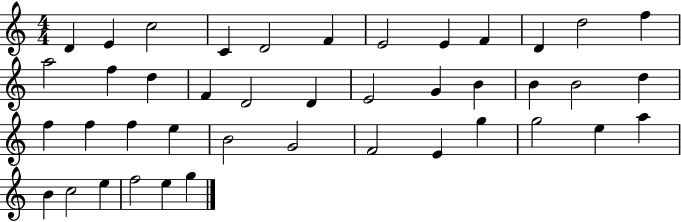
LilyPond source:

{
  \clef treble
  \numericTimeSignature
  \time 4/4
  \key c \major
  d'4 e'4 c''2 | c'4 d'2 f'4 | e'2 e'4 f'4 | d'4 d''2 f''4 | \break a''2 f''4 d''4 | f'4 d'2 d'4 | e'2 g'4 b'4 | b'4 b'2 d''4 | \break f''4 f''4 f''4 e''4 | b'2 g'2 | f'2 e'4 g''4 | g''2 e''4 a''4 | \break b'4 c''2 e''4 | f''2 e''4 g''4 | \bar "|."
}